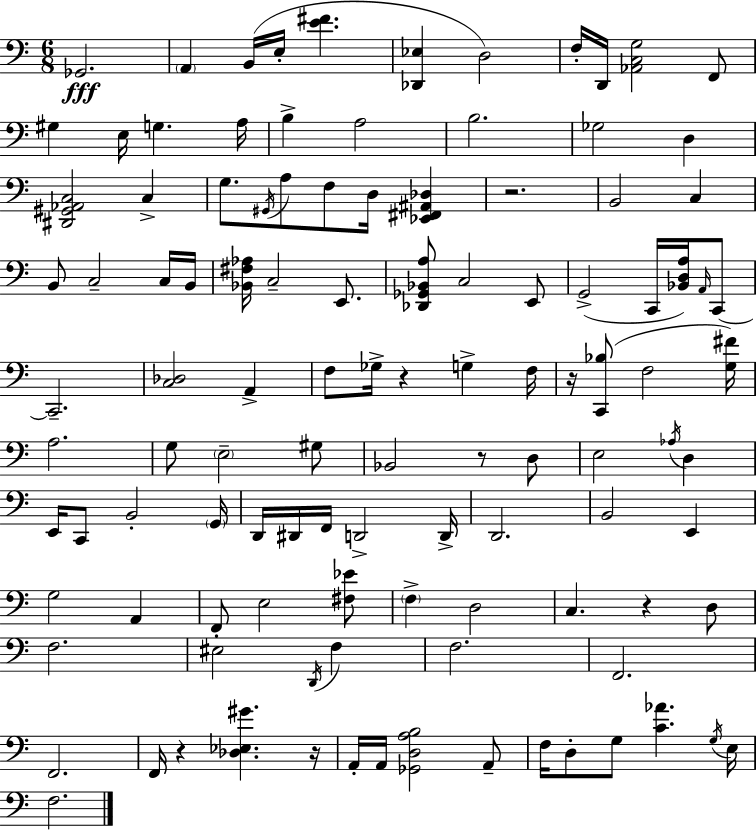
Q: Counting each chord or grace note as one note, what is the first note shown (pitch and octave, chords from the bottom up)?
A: Gb2